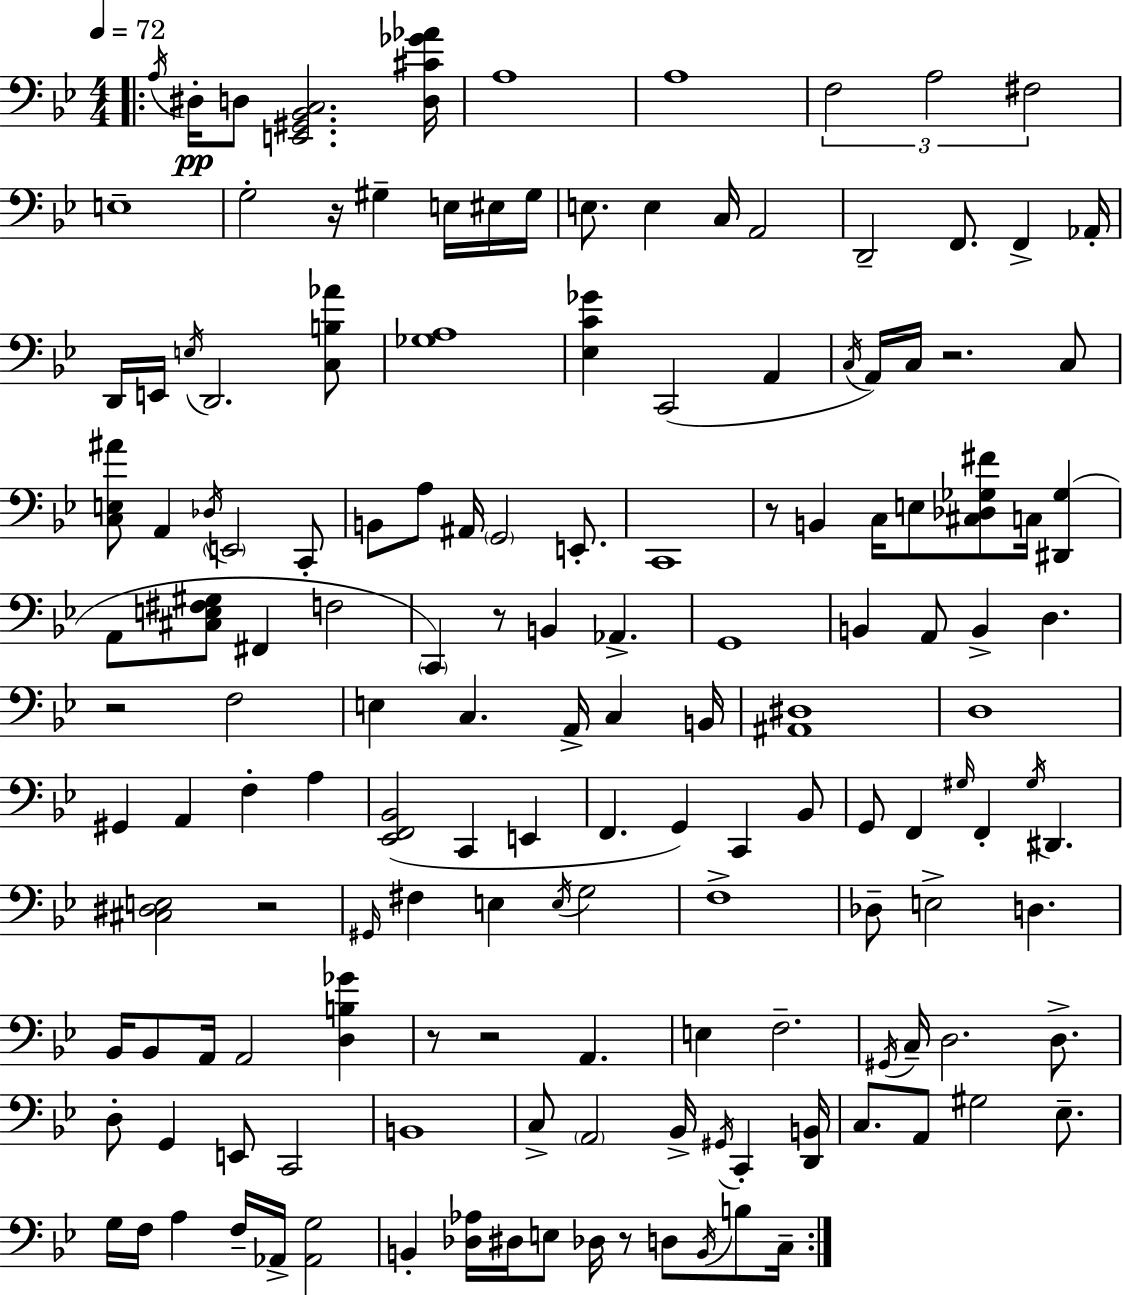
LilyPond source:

{
  \clef bass
  \numericTimeSignature
  \time 4/4
  \key g \minor
  \tempo 4 = 72
  \repeat volta 2 { \bar ".|:" \acciaccatura { a16 }\pp dis16-. d8 <e, gis, bes, c>2. <d cis' ges' aes'>16 | a1 | a1 | \tuplet 3/2 { f2 a2 fis2 } | \break e1-- | g2-. r16 gis4-- e16 eis16 gis16 | e8. e4 c16 a,2 | d,2-- f,8. f,4-> aes,16-. | \break d,16 e,16 \acciaccatura { e16 } d,2. <c b aes'>8 | <ges a>1 | <ees c' ges'>4 c,2( a,4 | \acciaccatura { c16 }) a,16 c16 r2. c8 | \break <c e ais'>8 a,4 \acciaccatura { des16 } \parenthesize e,2 c,8-. | b,8 a8 ais,16 \parenthesize g,2 e,8.-. | c,1 | r8 b,4 c16 e8 <cis des ges fis'>8 c16 <dis, ges>4( | \break a,8 <cis e fis gis>8 fis,4 f2 | \parenthesize c,4) r8 b,4 aes,4.-> | g,1 | b,4 a,8 b,4-> d4. | \break r2 f2 | e4 c4. a,16-> c4 b,16 | <ais, dis>1 | d1 | \break gis,4 a,4 f4-. a4 | <ees, f, bes,>2( c,4 e,4 | f,4. g,4) c,4 bes,8 | g,8 f,4 \grace { gis16 } f,4-. \acciaccatura { gis16 } dis,4. | \break <cis dis e>2 r2 | \grace { gis,16 } fis4 e4 \acciaccatura { e16 } g2 | f1-> | des8-- e2-> d4. | \break bes,16 bes,8 a,16 a,2 <d b ges'>4 | r8 r2 a,4. | e4 f2.-- | \acciaccatura { gis,16 } c16-- d2. d8.-> | \break d8-. g,4 e,8 c,2 | b,1 | c8-> \parenthesize a,2 bes,16-> \acciaccatura { gis,16 } c,4-. <d, b,>16 | c8. a,8 gis2 ees8.-- | \break g16 f16 a4 f16-- aes,16-> <aes, g>2 | b,4-. <des aes>16 dis16 e8 des16 r8 d8 \acciaccatura { b,16 } b8 c16-- | }
}